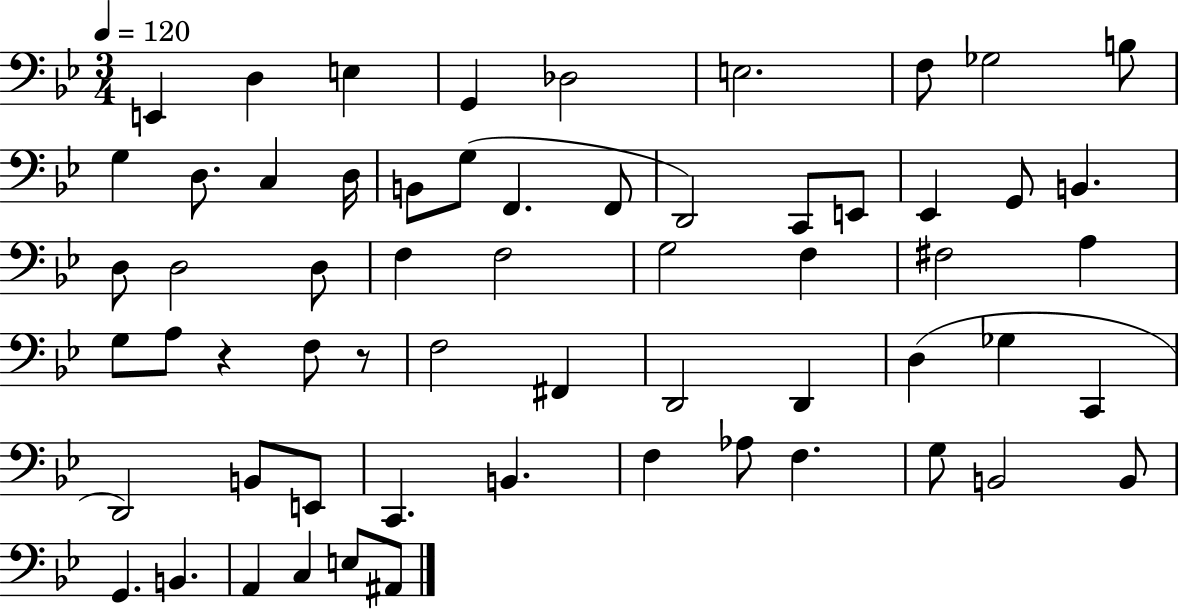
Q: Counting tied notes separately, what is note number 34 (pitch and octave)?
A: A3